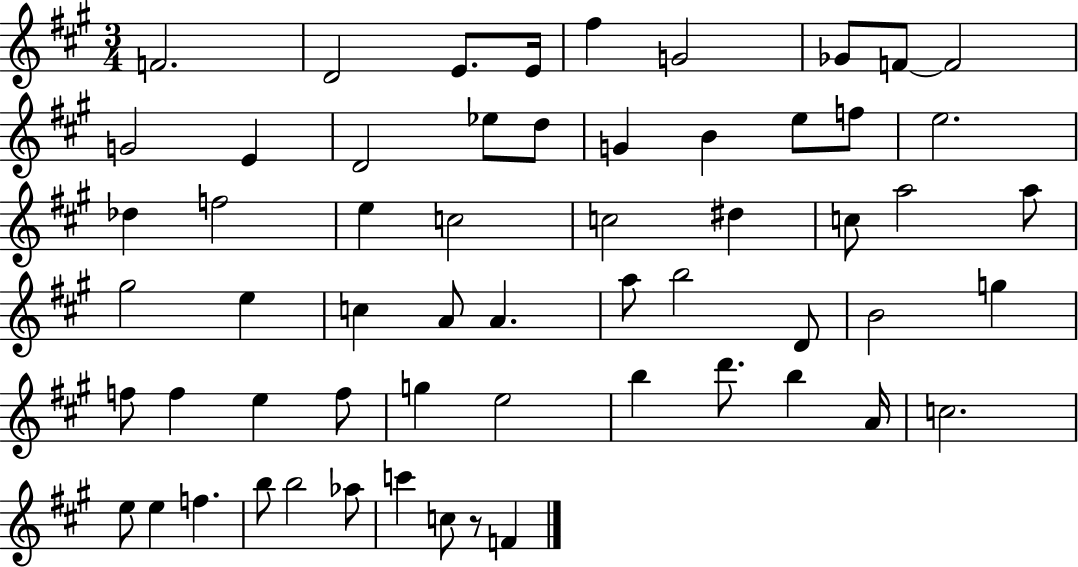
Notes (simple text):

F4/h. D4/h E4/e. E4/s F#5/q G4/h Gb4/e F4/e F4/h G4/h E4/q D4/h Eb5/e D5/e G4/q B4/q E5/e F5/e E5/h. Db5/q F5/h E5/q C5/h C5/h D#5/q C5/e A5/h A5/e G#5/h E5/q C5/q A4/e A4/q. A5/e B5/h D4/e B4/h G5/q F5/e F5/q E5/q F5/e G5/q E5/h B5/q D6/e. B5/q A4/s C5/h. E5/e E5/q F5/q. B5/e B5/h Ab5/e C6/q C5/e R/e F4/q